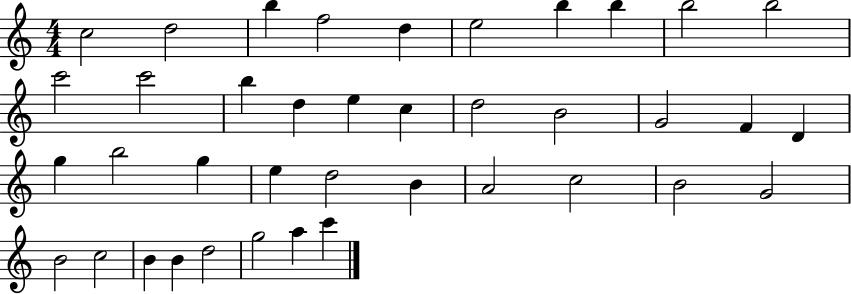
{
  \clef treble
  \numericTimeSignature
  \time 4/4
  \key c \major
  c''2 d''2 | b''4 f''2 d''4 | e''2 b''4 b''4 | b''2 b''2 | \break c'''2 c'''2 | b''4 d''4 e''4 c''4 | d''2 b'2 | g'2 f'4 d'4 | \break g''4 b''2 g''4 | e''4 d''2 b'4 | a'2 c''2 | b'2 g'2 | \break b'2 c''2 | b'4 b'4 d''2 | g''2 a''4 c'''4 | \bar "|."
}